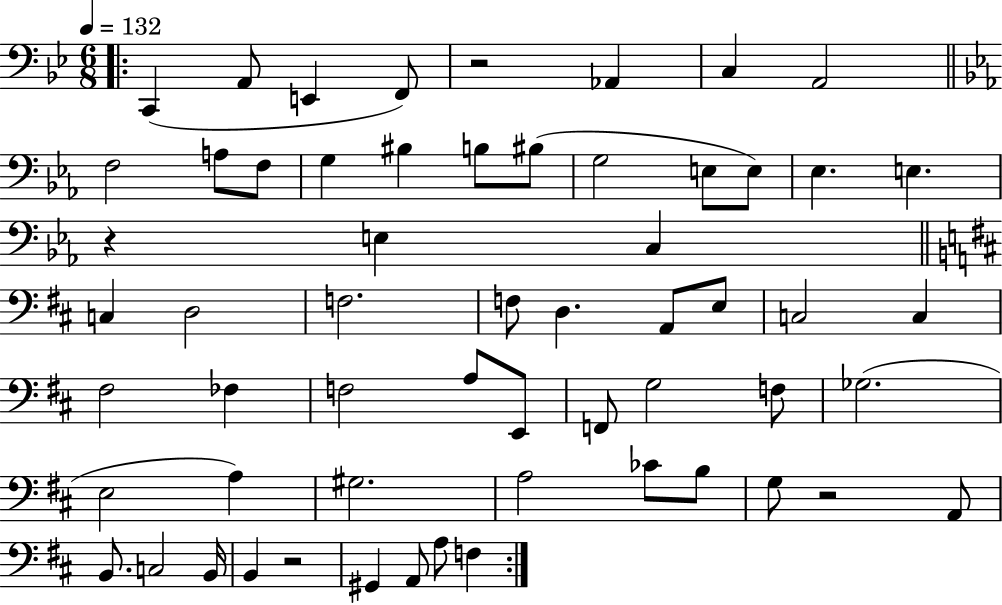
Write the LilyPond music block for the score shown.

{
  \clef bass
  \numericTimeSignature
  \time 6/8
  \key bes \major
  \tempo 4 = 132
  \repeat volta 2 { \bar ".|:" c,4( a,8 e,4 f,8) | r2 aes,4 | c4 a,2 | \bar "||" \break \key c \minor f2 a8 f8 | g4 bis4 b8 bis8( | g2 e8 e8) | ees4. e4. | \break r4 e4 c4 | \bar "||" \break \key d \major c4 d2 | f2. | f8 d4. a,8 e8 | c2 c4 | \break fis2 fes4 | f2 a8 e,8 | f,8 g2 f8 | ges2.( | \break e2 a4) | gis2. | a2 ces'8 b8 | g8 r2 a,8 | \break b,8. c2 b,16 | b,4 r2 | gis,4 a,8 a8 f4 | }
}